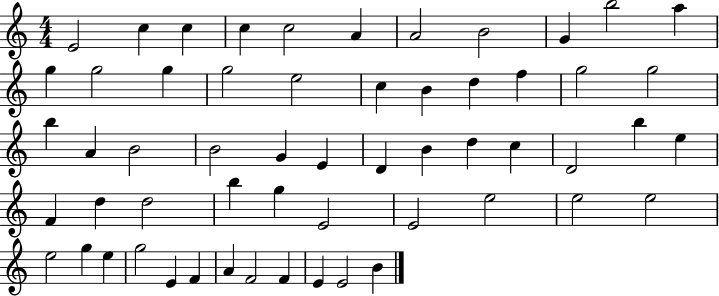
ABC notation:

X:1
T:
M:4/4
L:1/8
K:C
E4 c2 c2 | c2 c4 A2 | A4 B4 | G2 b4 a2 |
g2 g4 g2 | g4 e4 | c2 B2 d2 f2 | g4 g4 |
b2 A2 B4 | B4 G2 E2 | D2 B2 d2 c2 | D4 b2 e2 |
F2 d2 d4 | b2 g2 E4 | E4 e4 | e4 e4 |
e4 g2 e2 | g4 E2 F2 | A2 F4 F2 | E2 E4 B2 |]